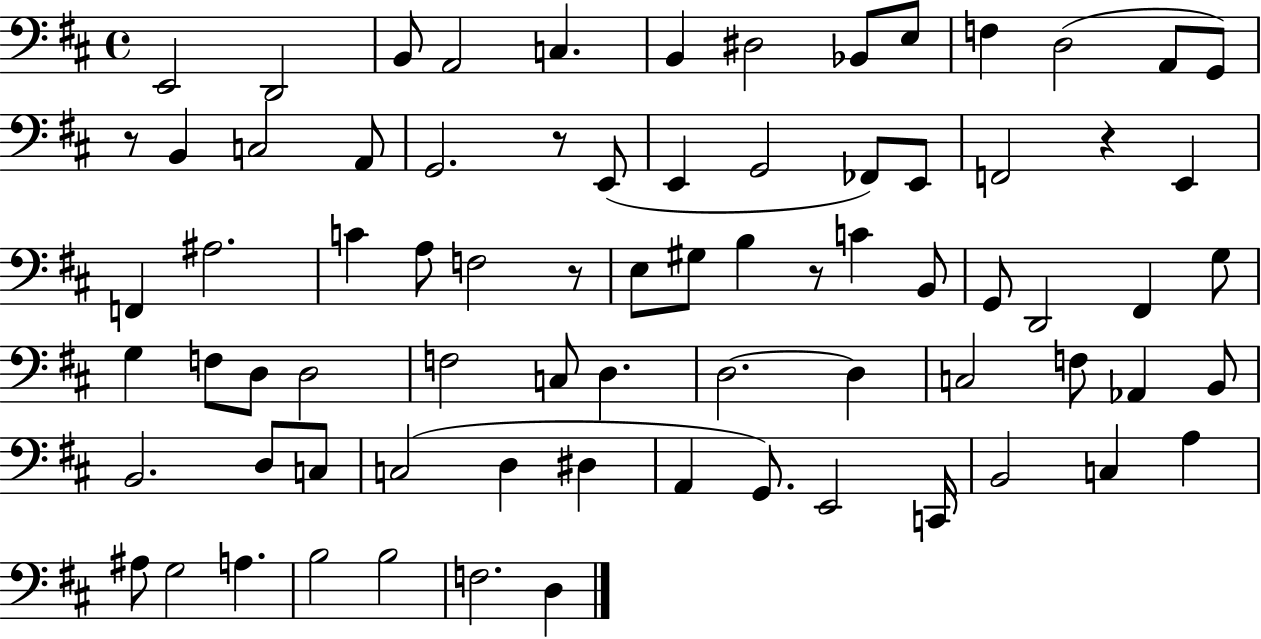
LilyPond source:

{
  \clef bass
  \time 4/4
  \defaultTimeSignature
  \key d \major
  e,2 d,2 | b,8 a,2 c4. | b,4 dis2 bes,8 e8 | f4 d2( a,8 g,8) | \break r8 b,4 c2 a,8 | g,2. r8 e,8( | e,4 g,2 fes,8) e,8 | f,2 r4 e,4 | \break f,4 ais2. | c'4 a8 f2 r8 | e8 gis8 b4 r8 c'4 b,8 | g,8 d,2 fis,4 g8 | \break g4 f8 d8 d2 | f2 c8 d4. | d2.~ d4 | c2 f8 aes,4 b,8 | \break b,2. d8 c8 | c2( d4 dis4 | a,4 g,8.) e,2 c,16 | b,2 c4 a4 | \break ais8 g2 a4. | b2 b2 | f2. d4 | \bar "|."
}